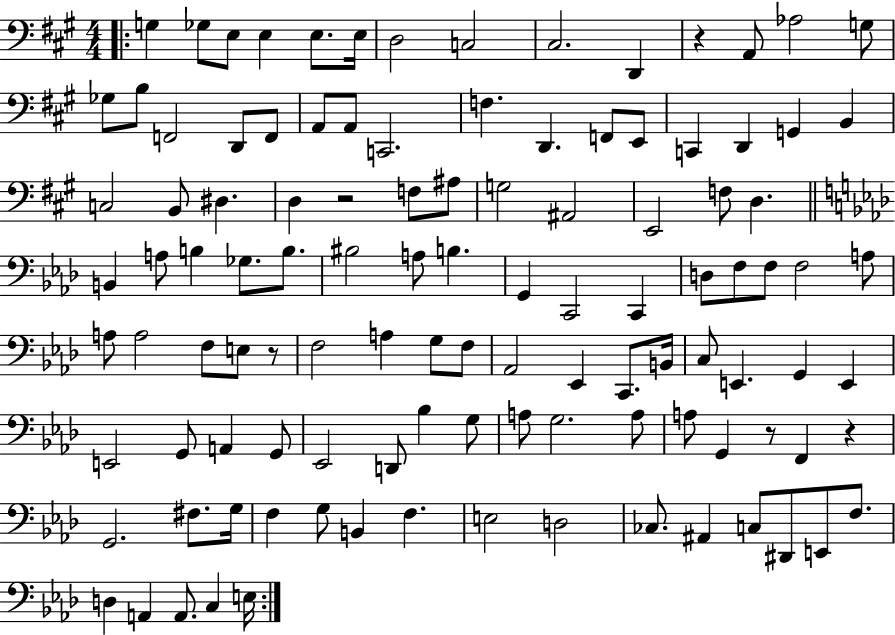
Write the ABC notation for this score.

X:1
T:
M:4/4
L:1/8
K:A clef=bass
|: =G,2 _G, E, E,2 E,3/2 E,/2 | D,4 =C,4 | C,6 D,,2 | z2 A,, _A,4 =G, |
_G, B, =F,,4 D,, =F,, | A,, A,, =C,,6 | =F,3 D,,3 =F,, E,, | =C,,2 D,,2 =G,,2 B,,2 |
=C,4 B,, ^D,3 | D,2 z4 =F, ^A, | =G,4 ^A,,4 | E,,4 =F, D,3 ||
K:Ab clef=bass
=B,,2 =A, =B,2 _G,3/2 =B,3/2 | ^B,4 =A, =B,3 | G,,2 C,,4 C,,2 | =D, F, F, F,4 =A, |
=A, =A,4 F, =E, z | F,4 =A,2 G, F, | A,,4 E,,2 C,,3/2 =B,,/2 | C, =E,,3 G,,2 =E,,2 |
=E,,4 G,, =A,,2 G,, | E,,4 =D,, B,2 G, | =A, G,6 =A, | =A, G,,2 z F,,2 z2 |
G,,6 ^F,3/2 G,/2 | F,2 G, =B,,2 F,3 | =E,4 =D,4 | _C,3/2 ^A,,2 =C, ^D,, =E,, F,3/2 |
=D,2 =A,,2 =A,,3/2 C,2 =E,/2 :|